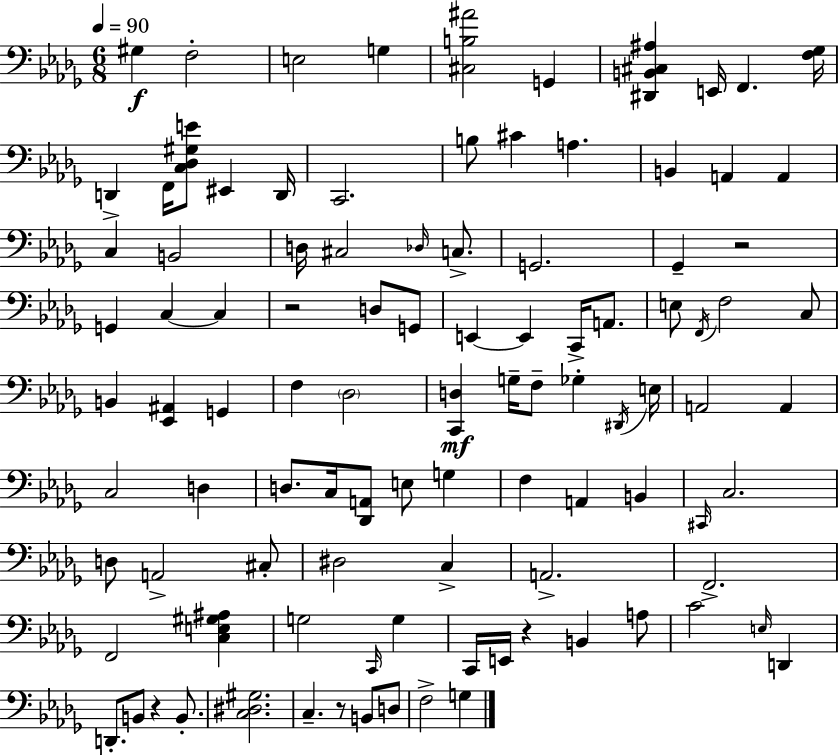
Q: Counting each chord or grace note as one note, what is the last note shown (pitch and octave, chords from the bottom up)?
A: G3